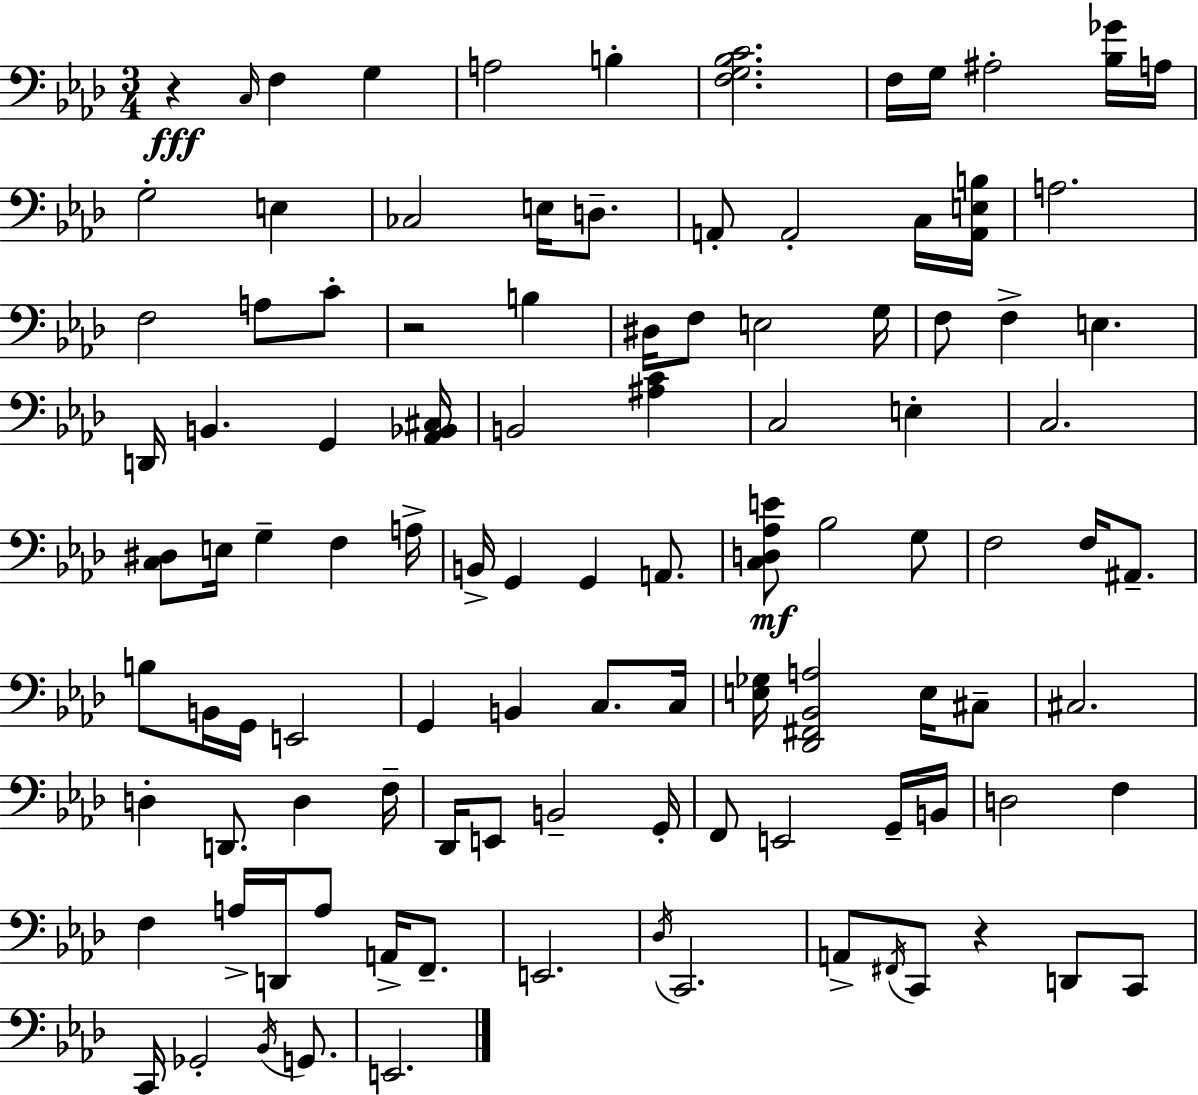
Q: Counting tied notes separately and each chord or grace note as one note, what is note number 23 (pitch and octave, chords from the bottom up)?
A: A3